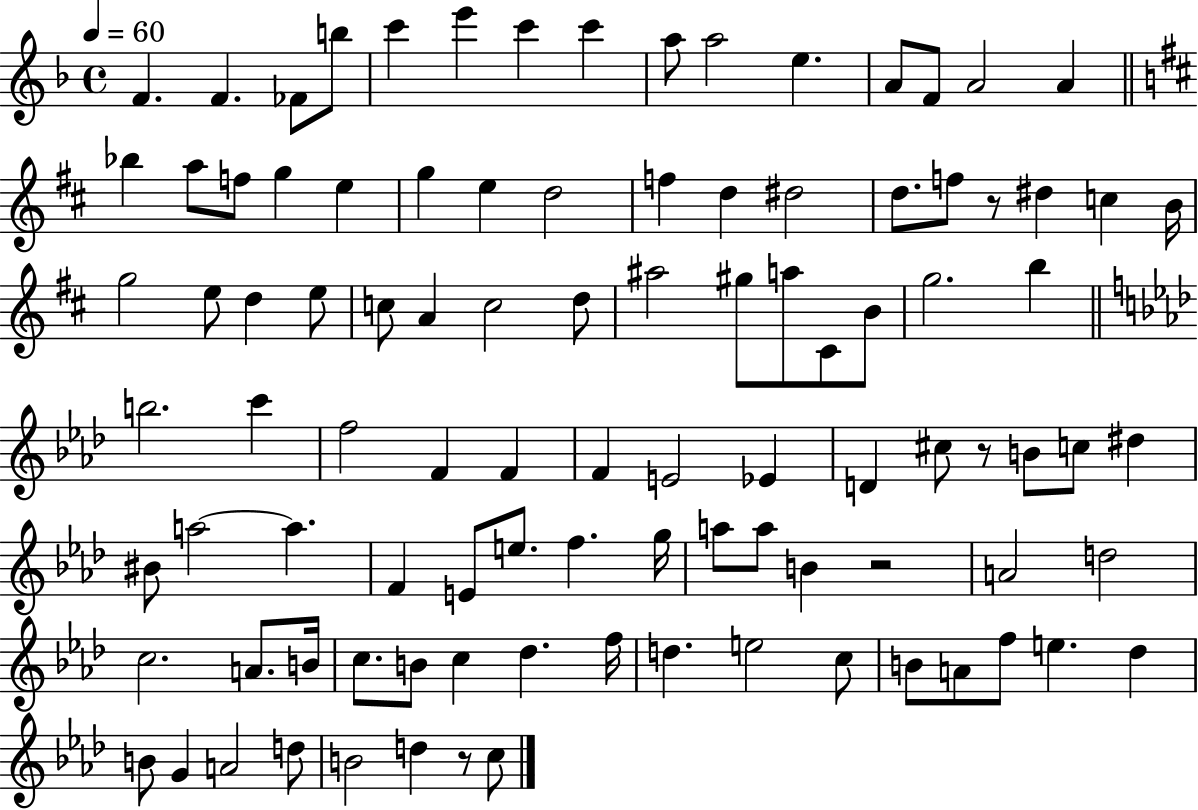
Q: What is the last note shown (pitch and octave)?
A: C5